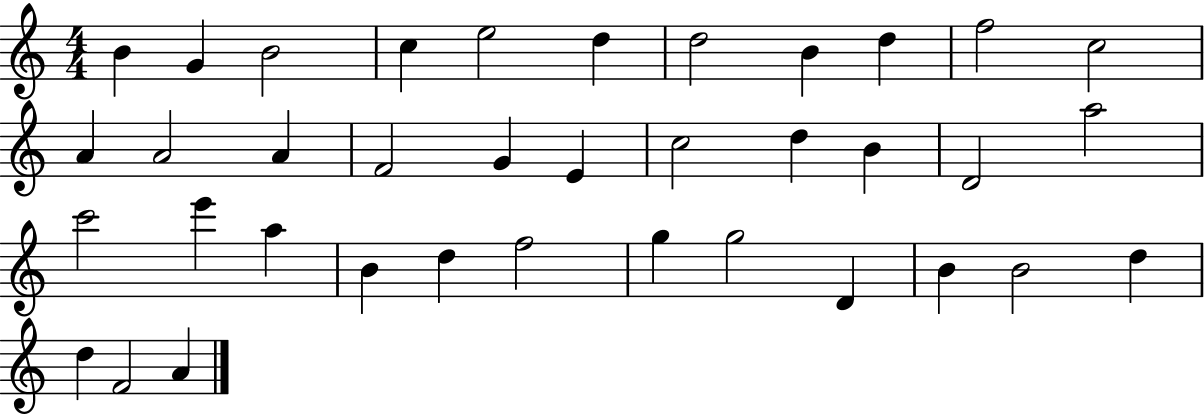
B4/q G4/q B4/h C5/q E5/h D5/q D5/h B4/q D5/q F5/h C5/h A4/q A4/h A4/q F4/h G4/q E4/q C5/h D5/q B4/q D4/h A5/h C6/h E6/q A5/q B4/q D5/q F5/h G5/q G5/h D4/q B4/q B4/h D5/q D5/q F4/h A4/q